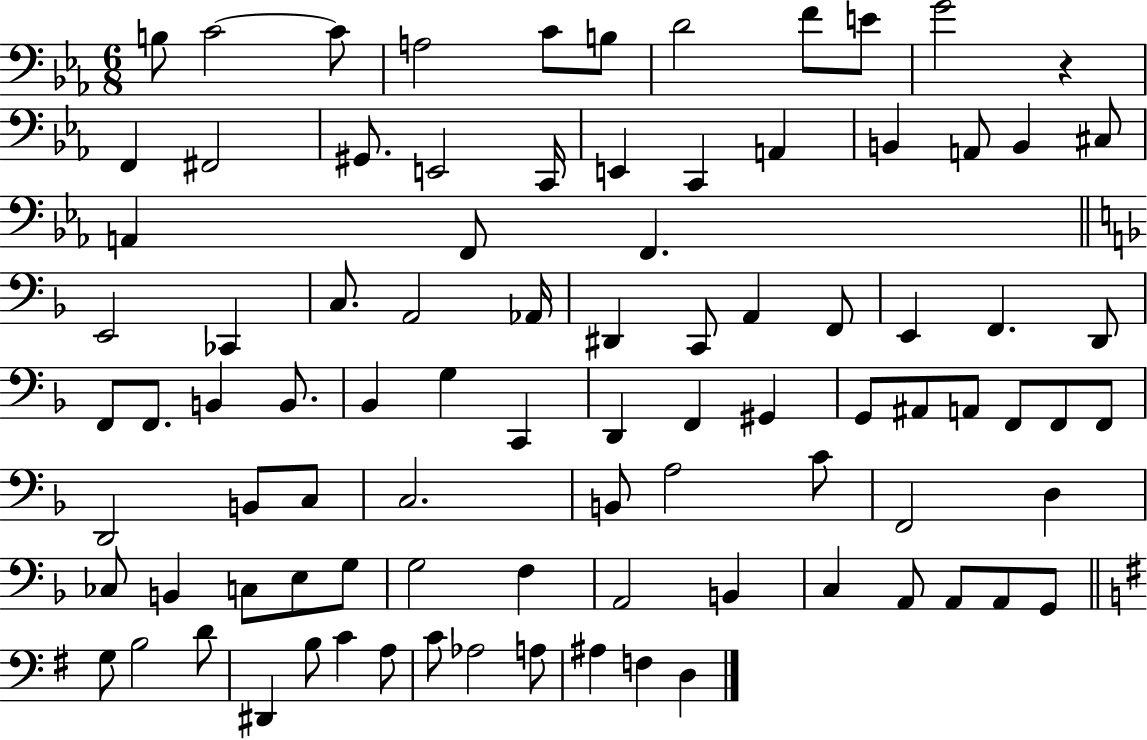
X:1
T:
M:6/8
L:1/8
K:Eb clef=bass
=B, C4- C | =A,4 C =B, | D4 F =E | G4 z2 |
F,,2 ^F,,4 | ^G,,3/2 =E,,4 C,,/2 | =E,,2 C,,2 =A,,2 | =B,,2 =A,, =B,,2 ^C, |
=A,,2 F,, F,,3 ||
K:F clef=bass
E,,4 _C,,2 | C,3/2 A,,4 _A,,/2 | ^D,,2 C,, A,,2 F,, | E,,2 F,,3 D,, |
F,, F,,3/2 =B,,2 =B,,3/2 | B,,2 G,2 C,,2 | D,,2 F,,2 ^G,,2 | G,, ^A,, =A,, F,, F,, F,, |
D,,4 =B,, C, | C,6 | =B,, A,4 C | F,,4 D,2 |
_C, =B,,2 =C, E, G, | G,4 F,2 | A,,4 =B,,2 | C,2 A,, A,, A,, G,, ||
K:Em clef=bass
G, B,4 D | ^D,,2 B, C2 A, | C _A,4 =A, | ^A,2 =F,2 D,2 |]